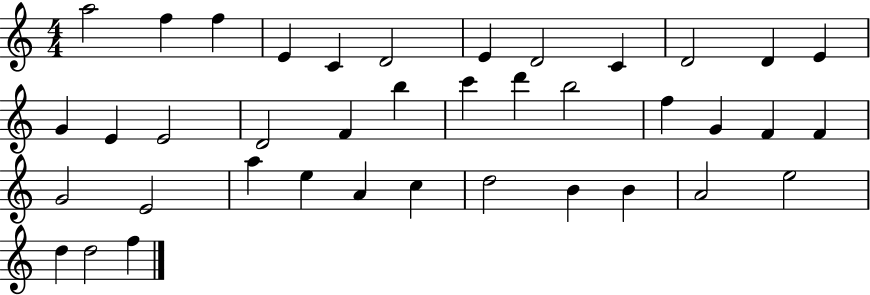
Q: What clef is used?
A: treble